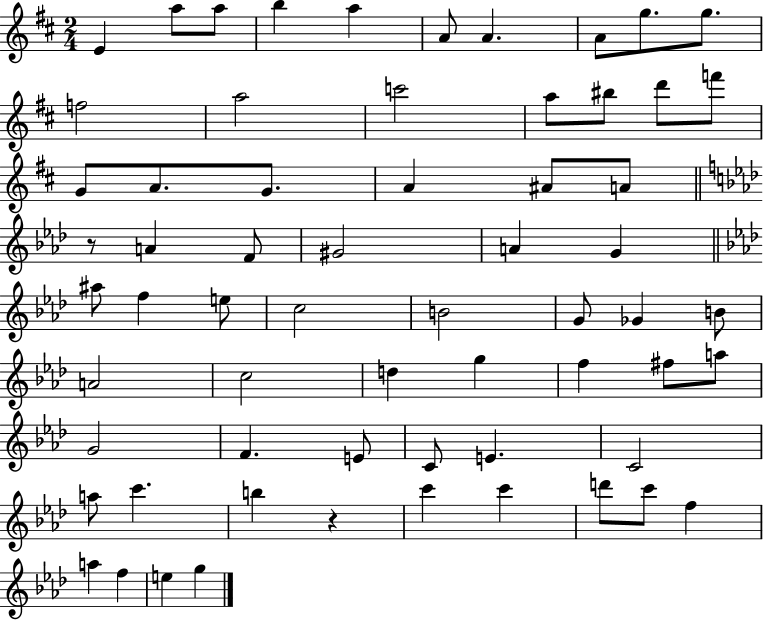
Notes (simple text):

E4/q A5/e A5/e B5/q A5/q A4/e A4/q. A4/e G5/e. G5/e. F5/h A5/h C6/h A5/e B#5/e D6/e F6/e G4/e A4/e. G4/e. A4/q A#4/e A4/e R/e A4/q F4/e G#4/h A4/q G4/q A#5/e F5/q E5/e C5/h B4/h G4/e Gb4/q B4/e A4/h C5/h D5/q G5/q F5/q F#5/e A5/e G4/h F4/q. E4/e C4/e E4/q. C4/h A5/e C6/q. B5/q R/q C6/q C6/q D6/e C6/e F5/q A5/q F5/q E5/q G5/q